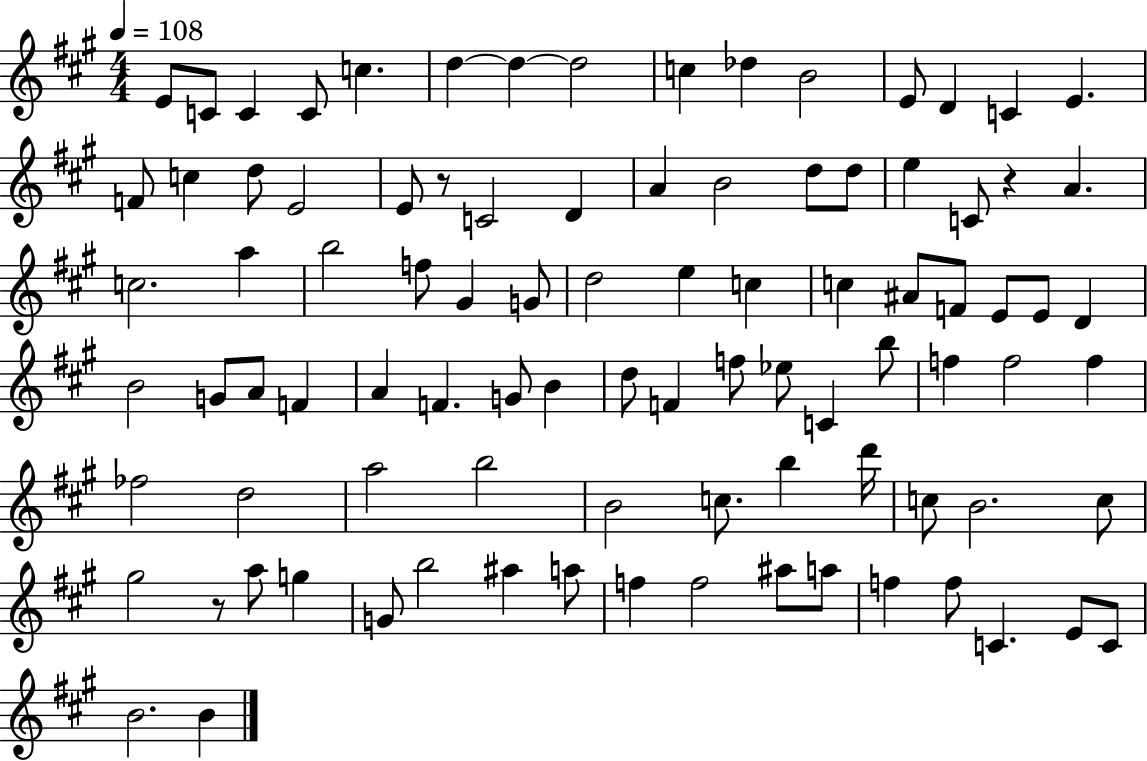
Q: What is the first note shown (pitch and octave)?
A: E4